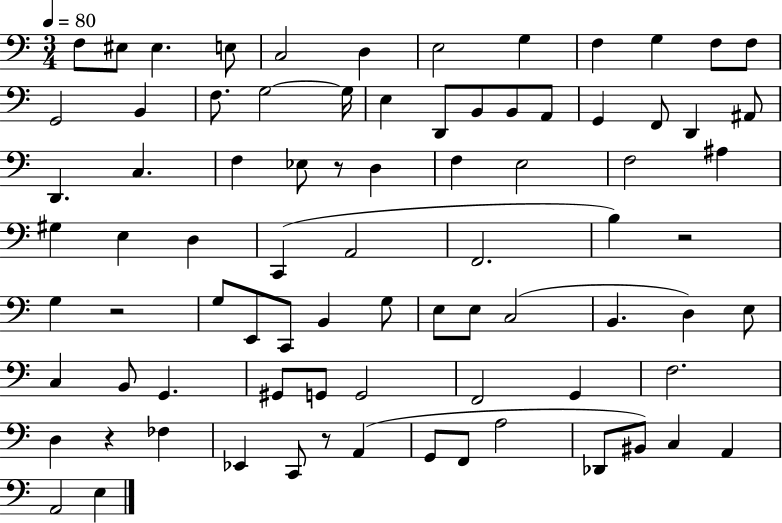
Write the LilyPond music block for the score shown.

{
  \clef bass
  \numericTimeSignature
  \time 3/4
  \key c \major
  \tempo 4 = 80
  f8 eis8 eis4. e8 | c2 d4 | e2 g4 | f4 g4 f8 f8 | \break g,2 b,4 | f8. g2~ g16 | e4 d,8 b,8 b,8 a,8 | g,4 f,8 d,4 ais,8 | \break d,4. c4. | f4 ees8 r8 d4 | f4 e2 | f2 ais4 | \break gis4 e4 d4 | c,4( a,2 | f,2. | b4) r2 | \break g4 r2 | g8 e,8 c,8 b,4 g8 | e8 e8 c2( | b,4. d4) e8 | \break c4 b,8 g,4. | gis,8 g,8 g,2 | f,2 g,4 | f2. | \break d4 r4 fes4 | ees,4 c,8 r8 a,4( | g,8 f,8 a2 | des,8 bis,8) c4 a,4 | \break a,2 e4 | \bar "|."
}